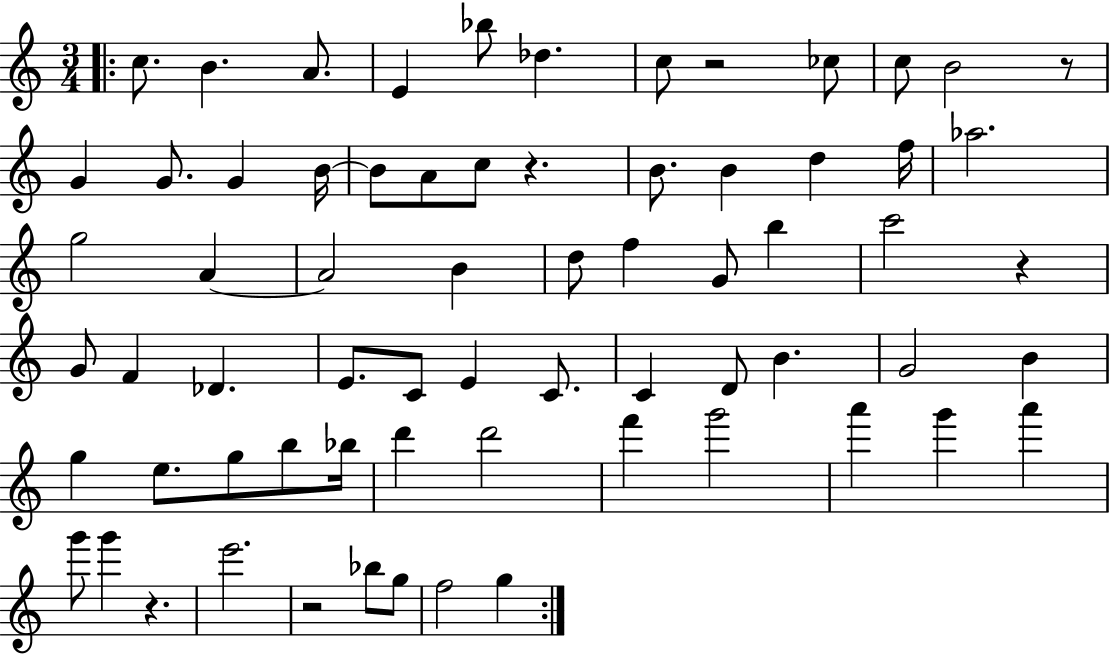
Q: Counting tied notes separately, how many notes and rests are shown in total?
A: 68